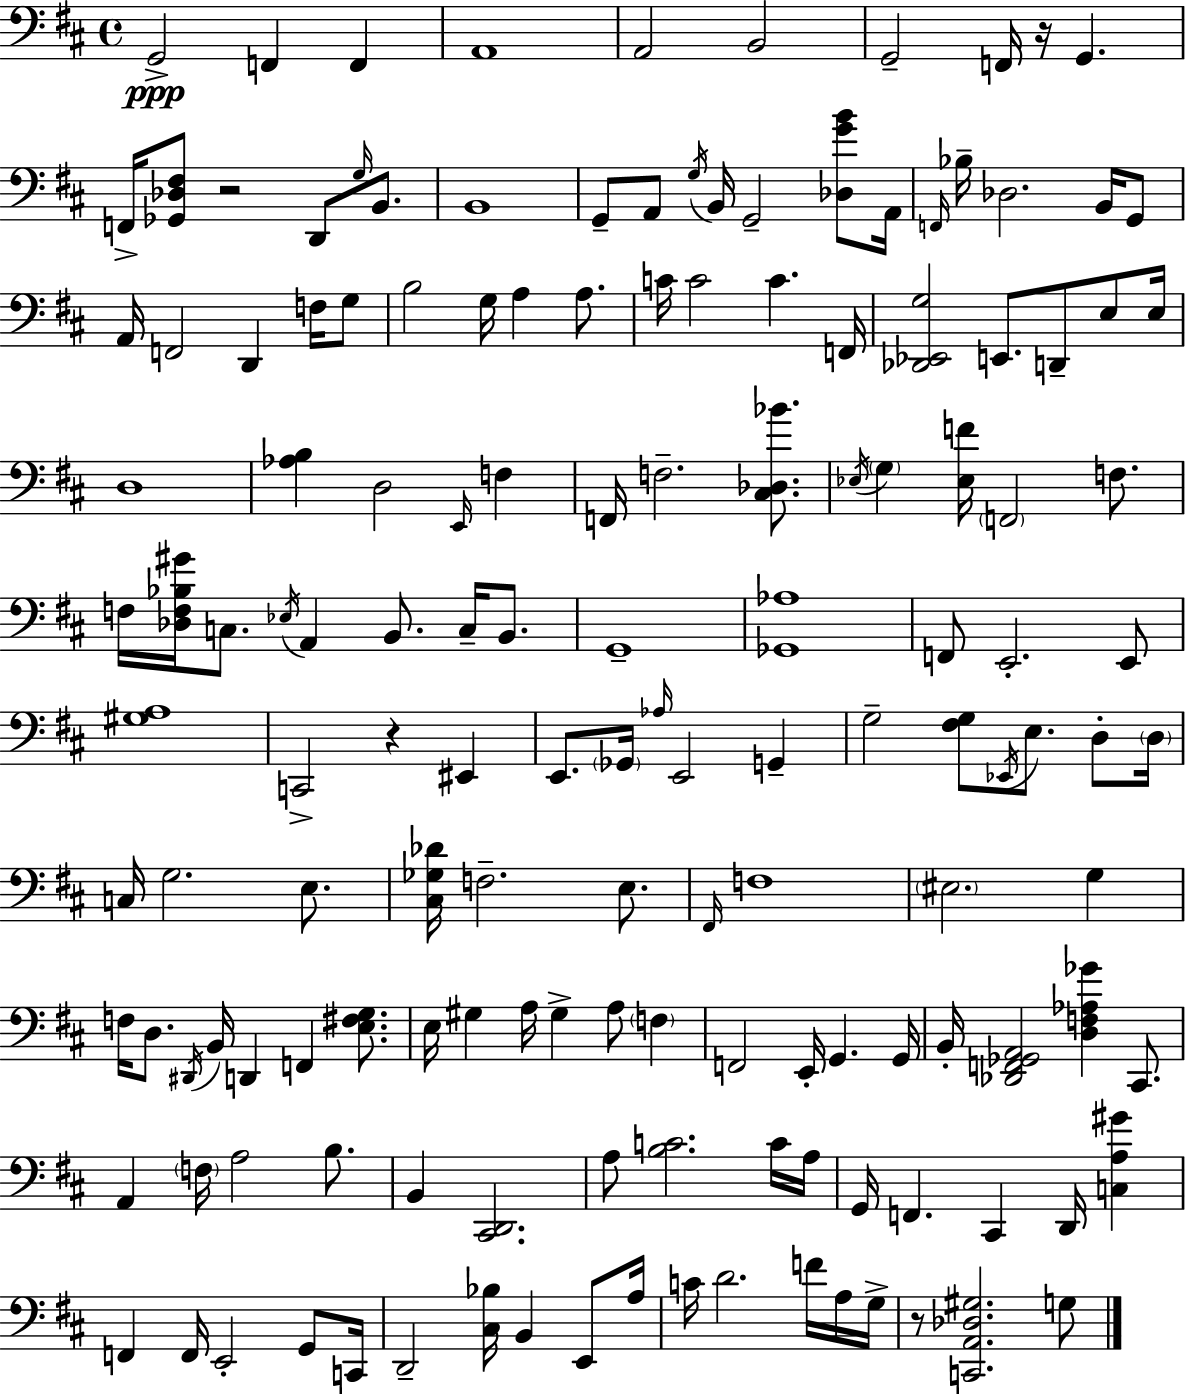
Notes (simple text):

G2/h F2/q F2/q A2/w A2/h B2/h G2/h F2/s R/s G2/q. F2/s [Gb2,Db3,F#3]/e R/h D2/e {G3/s} B2/e. B2/w G2/e A2/e {G3/s} B2/s G2/h [Db3,G4,B4]/e A2/s {F2/s} Bb3/s Db3/h. B2/s G2/e A2/s F2/h D2/q F3/s G3/e B3/h G3/s A3/q A3/e. C4/s C4/h C4/q. F2/s [Db2,Eb2,G3]/h E2/e. D2/e E3/e E3/s D3/w [Ab3,B3]/q D3/h {E2/s} F3/q F2/s F3/h. [C#3,Db3,Bb4]/e. {Eb3/s} G3/q [Eb3,F4]/s F2/h F3/e. F3/s [Db3,F3,Bb3,G#4]/s C3/e. {Eb3/s} A2/q B2/e. C3/s B2/e. G2/w [Gb2,Ab3]/w F2/e E2/h. E2/e [G#3,A3]/w C2/h R/q E#2/q E2/e. Gb2/s {Ab3/s} E2/h G2/q G3/h [F#3,G3]/e {Eb2/s} E3/e. D3/e D3/s C3/s G3/h. E3/e. [C#3,Gb3,Db4]/s F3/h. E3/e. {F#2/s} F3/w E#3/h. G3/q F3/s D3/e. {D#2/s} B2/s D2/q F2/q [E3,F#3,G3]/e. E3/s G#3/q A3/s G#3/q A3/e F3/q F2/h E2/s G2/q. G2/s B2/s [Db2,F2,Gb2,A2]/h [D3,F3,Ab3,Gb4]/q C#2/e. A2/q F3/s A3/h B3/e. B2/q [C#2,D2]/h. A3/e [B3,C4]/h. C4/s A3/s G2/s F2/q. C#2/q D2/s [C3,A3,G#4]/q F2/q F2/s E2/h G2/e C2/s D2/h [C#3,Bb3]/s B2/q E2/e A3/s C4/s D4/h. F4/s A3/s G3/s R/e [C2,A2,Db3,G#3]/h. G3/e